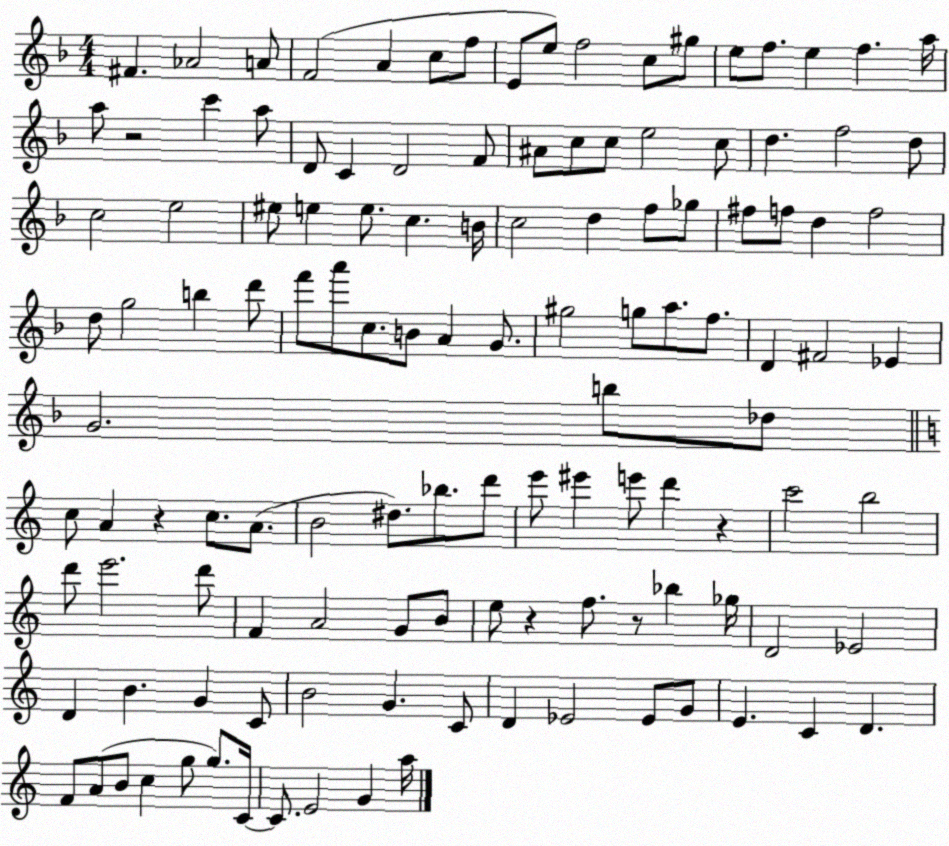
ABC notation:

X:1
T:
M:4/4
L:1/8
K:F
^F3 _A4 =A | (F4 A2 c f | E e) f4 c ^g | e f3/2 e2 f3 a/2 |
a z4 c'2 a | D C2 D4 F | ^A c c e4 c | d3 f4 d |
c4 e4 | ^e =e2 =e3/2 c3 =B/2 | c4 d2 f _g | ^f =f d2 =f4 |
d g4 =b2 d' | f' a' c3/2 =B A2 G3/2 | ^g4 =g a3/2 f3/2 | D2 ^F4 _E2 |
G6 =b _d ||
K:C
c A2 z2 c3/2 (A3/2 | B4 ^d3/2) _b3/2 =d' | e' ^e'2 =e' d'2 z2 | c'4 b4 |
d' e'6 d' | F2 A4 G B | e z2 f3/2 z _b2 _g/2 | D4 _E4 |
D2 B3 G2 C | B4 G3 C | D2 _E4 _E G | E3 C2 D3 |
F (A B c2 g g3/2) C/2- | C3/2 E4 G2 a/2 |]